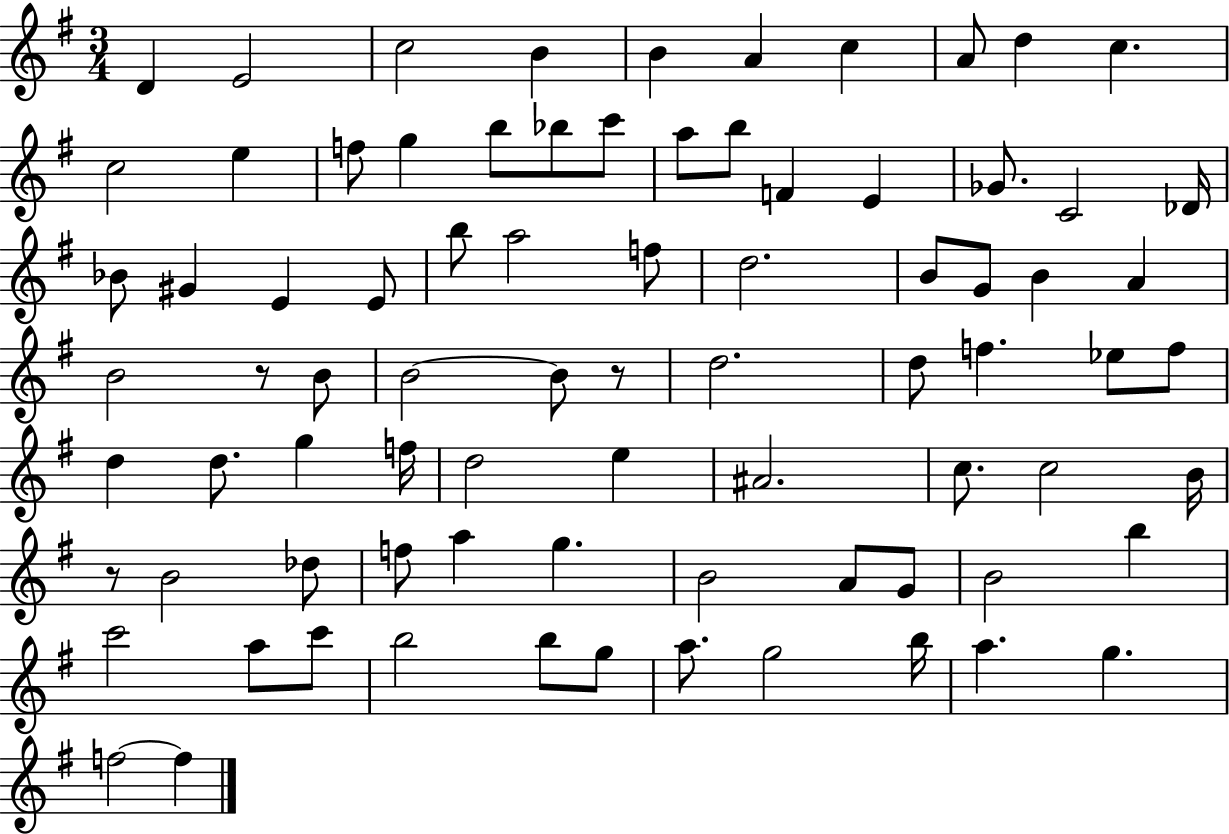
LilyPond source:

{
  \clef treble
  \numericTimeSignature
  \time 3/4
  \key g \major
  d'4 e'2 | c''2 b'4 | b'4 a'4 c''4 | a'8 d''4 c''4. | \break c''2 e''4 | f''8 g''4 b''8 bes''8 c'''8 | a''8 b''8 f'4 e'4 | ges'8. c'2 des'16 | \break bes'8 gis'4 e'4 e'8 | b''8 a''2 f''8 | d''2. | b'8 g'8 b'4 a'4 | \break b'2 r8 b'8 | b'2~ b'8 r8 | d''2. | d''8 f''4. ees''8 f''8 | \break d''4 d''8. g''4 f''16 | d''2 e''4 | ais'2. | c''8. c''2 b'16 | \break r8 b'2 des''8 | f''8 a''4 g''4. | b'2 a'8 g'8 | b'2 b''4 | \break c'''2 a''8 c'''8 | b''2 b''8 g''8 | a''8. g''2 b''16 | a''4. g''4. | \break f''2~ f''4 | \bar "|."
}